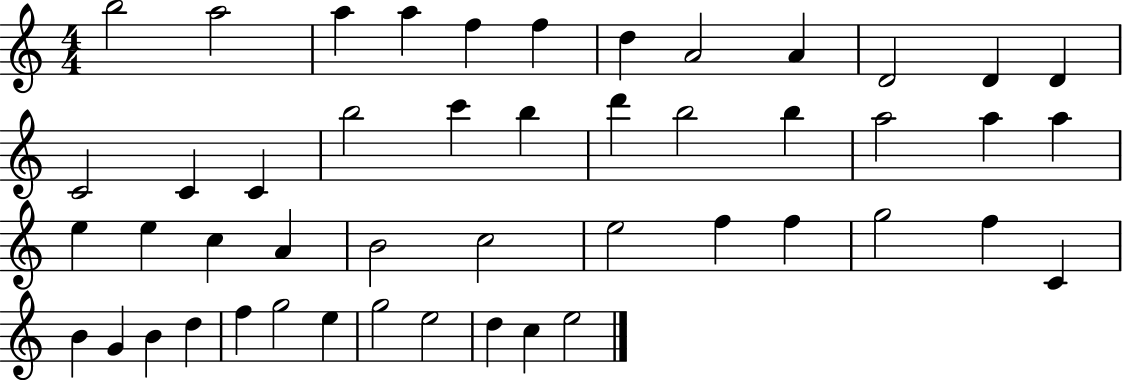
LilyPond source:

{
  \clef treble
  \numericTimeSignature
  \time 4/4
  \key c \major
  b''2 a''2 | a''4 a''4 f''4 f''4 | d''4 a'2 a'4 | d'2 d'4 d'4 | \break c'2 c'4 c'4 | b''2 c'''4 b''4 | d'''4 b''2 b''4 | a''2 a''4 a''4 | \break e''4 e''4 c''4 a'4 | b'2 c''2 | e''2 f''4 f''4 | g''2 f''4 c'4 | \break b'4 g'4 b'4 d''4 | f''4 g''2 e''4 | g''2 e''2 | d''4 c''4 e''2 | \break \bar "|."
}